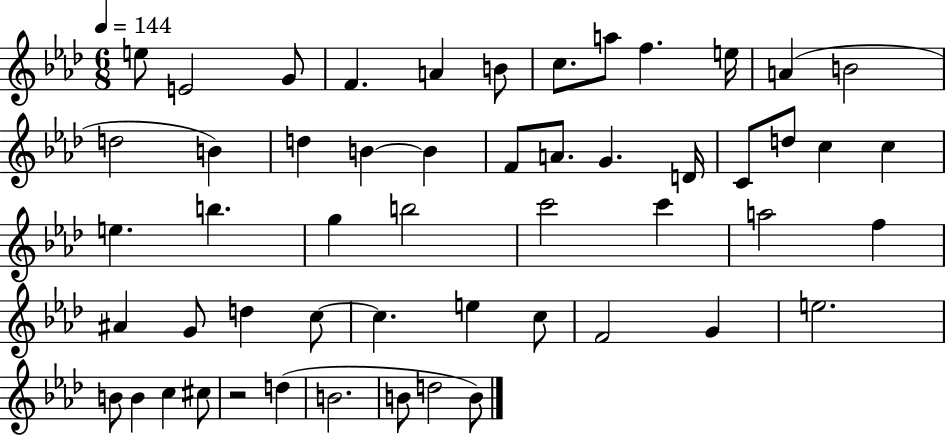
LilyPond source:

{
  \clef treble
  \numericTimeSignature
  \time 6/8
  \key aes \major
  \tempo 4 = 144
  e''8 e'2 g'8 | f'4. a'4 b'8 | c''8. a''8 f''4. e''16 | a'4( b'2 | \break d''2 b'4) | d''4 b'4~ b'4 | f'8 a'8. g'4. d'16 | c'8 d''8 c''4 c''4 | \break e''4. b''4. | g''4 b''2 | c'''2 c'''4 | a''2 f''4 | \break ais'4 g'8 d''4 c''8~ | c''4. e''4 c''8 | f'2 g'4 | e''2. | \break b'8 b'4 c''4 cis''8 | r2 d''4( | b'2. | b'8 d''2 b'8) | \break \bar "|."
}